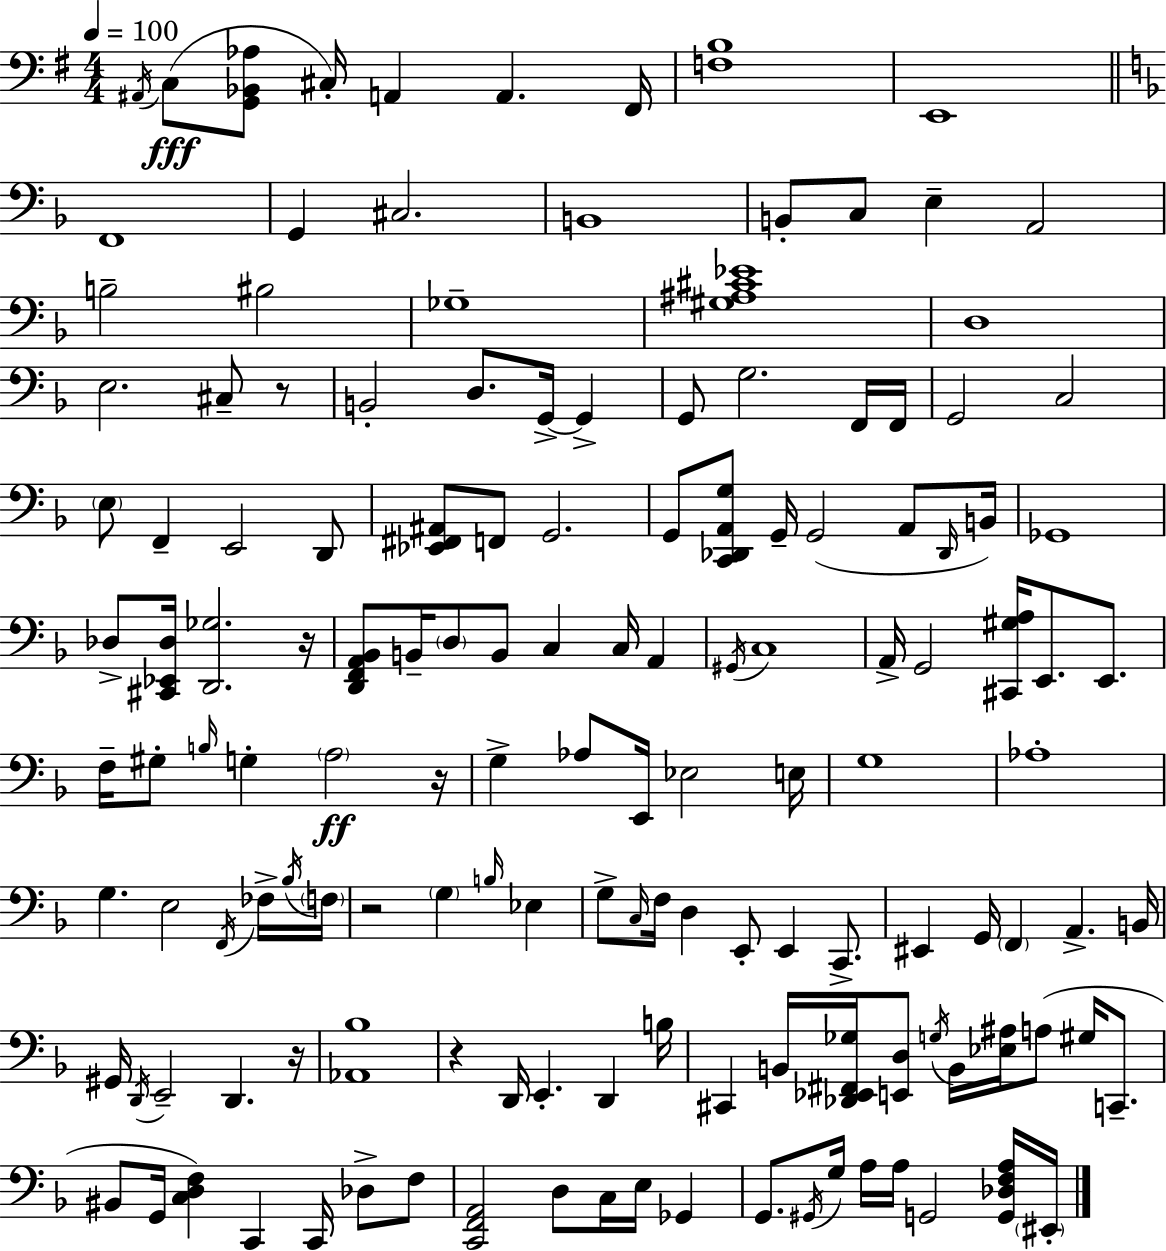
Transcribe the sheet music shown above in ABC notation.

X:1
T:
M:4/4
L:1/8
Q:1/4=100
K:G clef=bass
{/^A,,/2} (!fff!C, [G,,_B,,_A,] .^C,/2) =A,,2 =A,,3 F,,/2 | [=F,B,]8 | E,,8 ||
K:Dm clef=bass
F,,8 | G,,2 ^C,6 | =B,,8 | .=B,, C, !tenuto!E,2 A,,4 |
!tenuto!=B,4 ^B,4 | !tenuto!_G,8 | [^G,^A,^C_E]8 | D,8 |
E,6 !tenuto!^C, z | .=B,,4 D,3/2 !accent!G,,/2- !accent!G,,2 | G,, G,6 F,,/2 F,,/2 | G,,4 C,4 |
E, !tenuto!F,,2 E,,4 D,, | [_E,,^F,,^A,,] =F,, G,,6 | G,, [C,,_D,,A,,G,] !tenuto!G,,/2 (G,,4 A,, {_D,,/2} =B,,/2) | _G,,8 |
!accent!_D, [^C,,_E,,_D,]/2 [=D,,_G,]6 z/2 | [D,,F,,A,,B,,] !tenuto!=B,,/2 D, =B,, C,2 C,/2 A,,2 | {/^G,,/2} C,8 | !accent!A,,/2 G,,4 [^C,,^G,A,]/2 E,,3/2 E,,3/2 |
!tenuto!F,/2 .^G, {=B,/2} .=G,2 !ff!A,4 z/2 | !accent!G,2 _A, E,,/2 _E,4 =E,/2 | G,8 | ._A,8 |
G,3 E,4 {/F,,/2} !accent!_F,/2 {/B,/2} =F,/2 | z4 G,2 {=B,/2} _E,2 | !accent!G, {C,/2} F,/2 D,2 .E,, E,,2 !accent!C,,3/2 | ^E,,2 G,,/2 F,,2 !accent!A,,3 =B,,/2 |
^G,,/2 {/D,,/2} !tenuto!E,,4 D,,3 z/2 | [_A,,B,]8 | z2 D,,/2 .E,,3 D,,2 =B,/2 | ^C,,2 =B,,/2 [_D,,_E,,^F,,_G,]/2 [=E,,=D,] {/=G,/2} =B,,/2 [_E,^A,]/2 (=A, ^G,/2 !tenuto!=C,,3/2 |
^B,, G,,/2 [C,D,F,]2) C,,2 C,,/2 !accent!_D, F, | [C,,F,,A,,]4 D, C,/2 E,/2 _G,,2 | G,,3/2 {/^G,,/2} =G,/2 A,/2 A,/2 =G,,4 [=G,,_D,F,A,]/2 .^E,,/2 |]